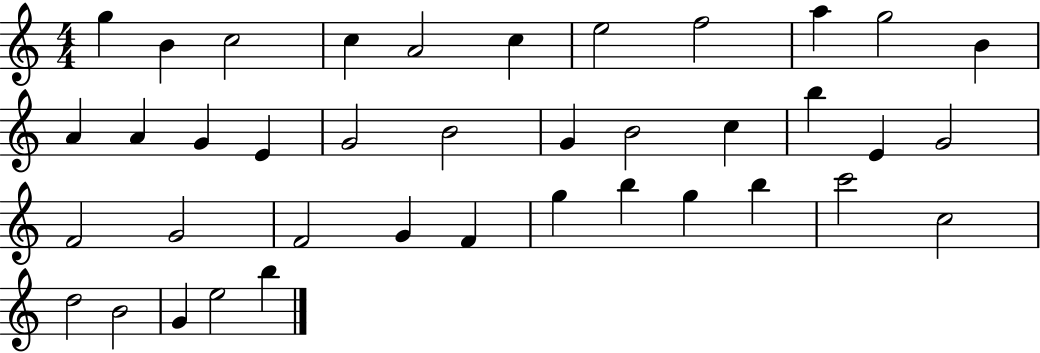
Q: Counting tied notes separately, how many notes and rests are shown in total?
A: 39